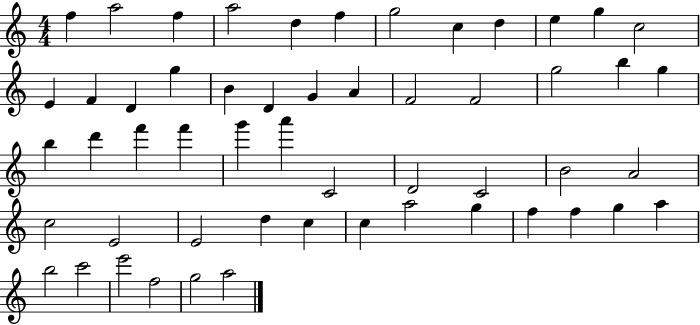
X:1
T:
M:4/4
L:1/8
K:C
f2 a4 f2 | a4 d2 f2 | g4 c2 d2 | e2 g2 c4 |
E2 F2 D2 g2 | B2 D2 G2 A2 | F4 F4 | g4 b2 g2 |
b2 d'2 f'2 f'2 | g'2 a'2 C4 | D4 C4 | B4 A4 |
c4 E4 | E4 d2 c2 | c2 a4 g2 | f2 f2 g2 a2 |
b4 c'4 | e'4 f4 | g4 a4 |]